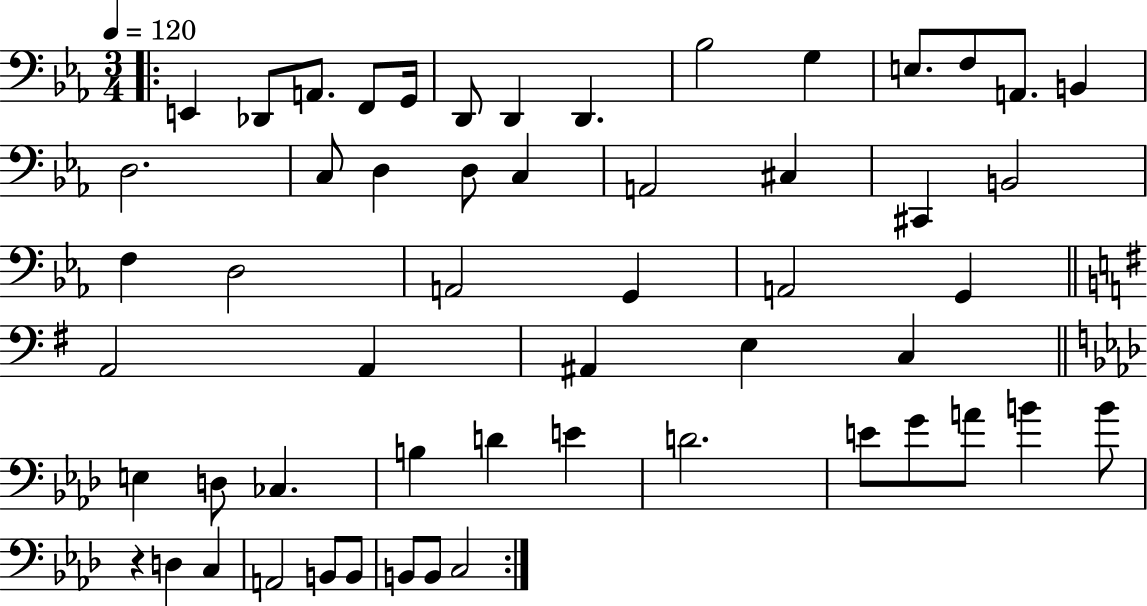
X:1
T:
M:3/4
L:1/8
Q:1/4=120
K:Eb clef=bass
|: =E,,2 _D,, =A,,3/2 F,, G,,/2 | D,, D,,2 D,,3 | B,4 G,2 | =E,3/2 F, =A,,3/2 =B,,2 |
D,6 | C, D,2 D, C,2 | =A,,4 ^C,2 | ^C,,2 =B,,4 |
F,2 D,4 | =A,,4 G,,2 | =A,,4 G,,2 ||
K:G clef=bass
A,,4 A,,2 | ^A,,2 E,2 C,2 ||
K:Ab clef=bass
=E,2 =D, _C,3 | =B,2 =D2 =E2 | =D6 | =E G =A =B2 =B |
z2 =D,2 C,2 | =A,,4 =B,, =B,, | =B,, =B,, C,4 :|